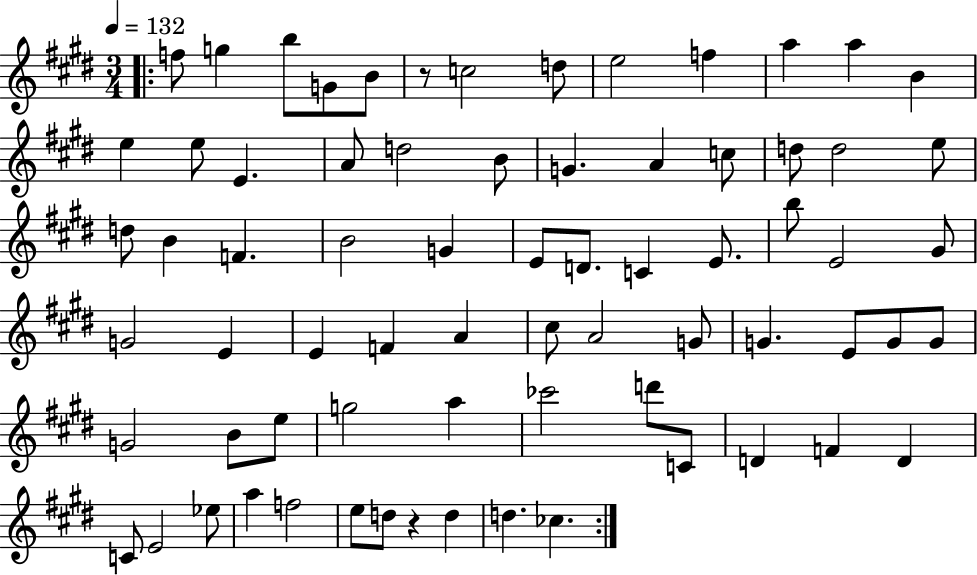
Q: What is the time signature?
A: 3/4